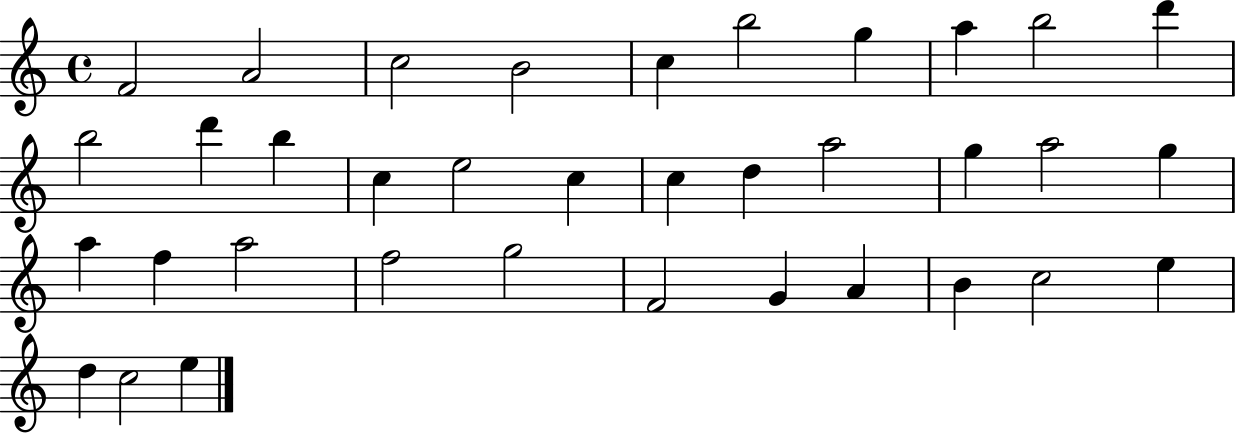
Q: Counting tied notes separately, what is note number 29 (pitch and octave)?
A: G4